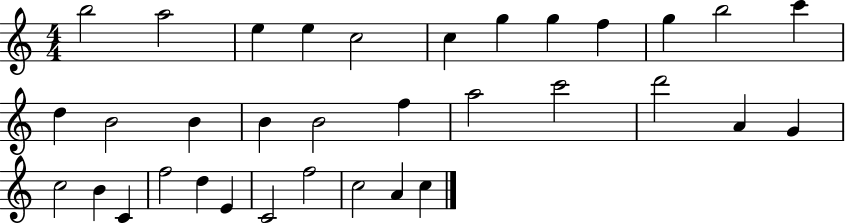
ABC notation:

X:1
T:
M:4/4
L:1/8
K:C
b4 a4 | e2 e2 c4 | c2 g2 g2 f2 | g2 b4 c'2 |
d2 B4 B2 | B2 B4 f2 | a4 c'4 | d'4 A2 G2 |
c4 B2 C2 | f4 d2 E2 | C4 f4 | c4 A2 c2 |]